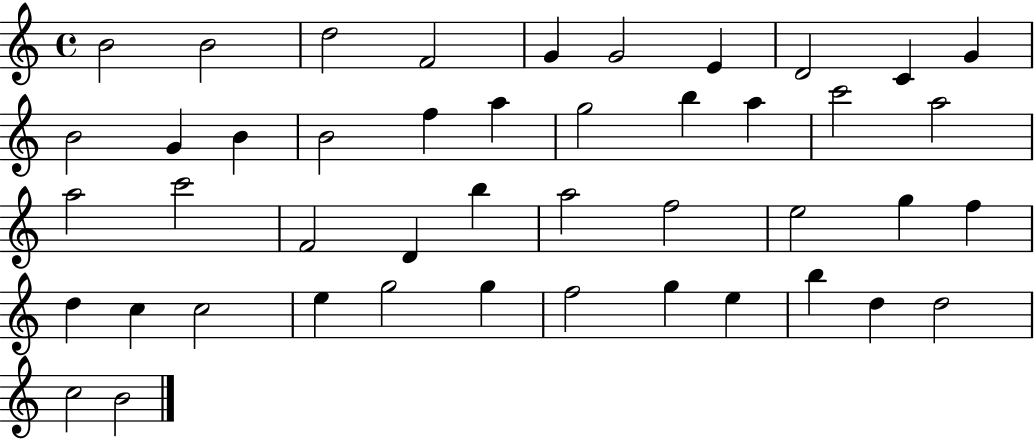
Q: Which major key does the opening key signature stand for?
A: C major